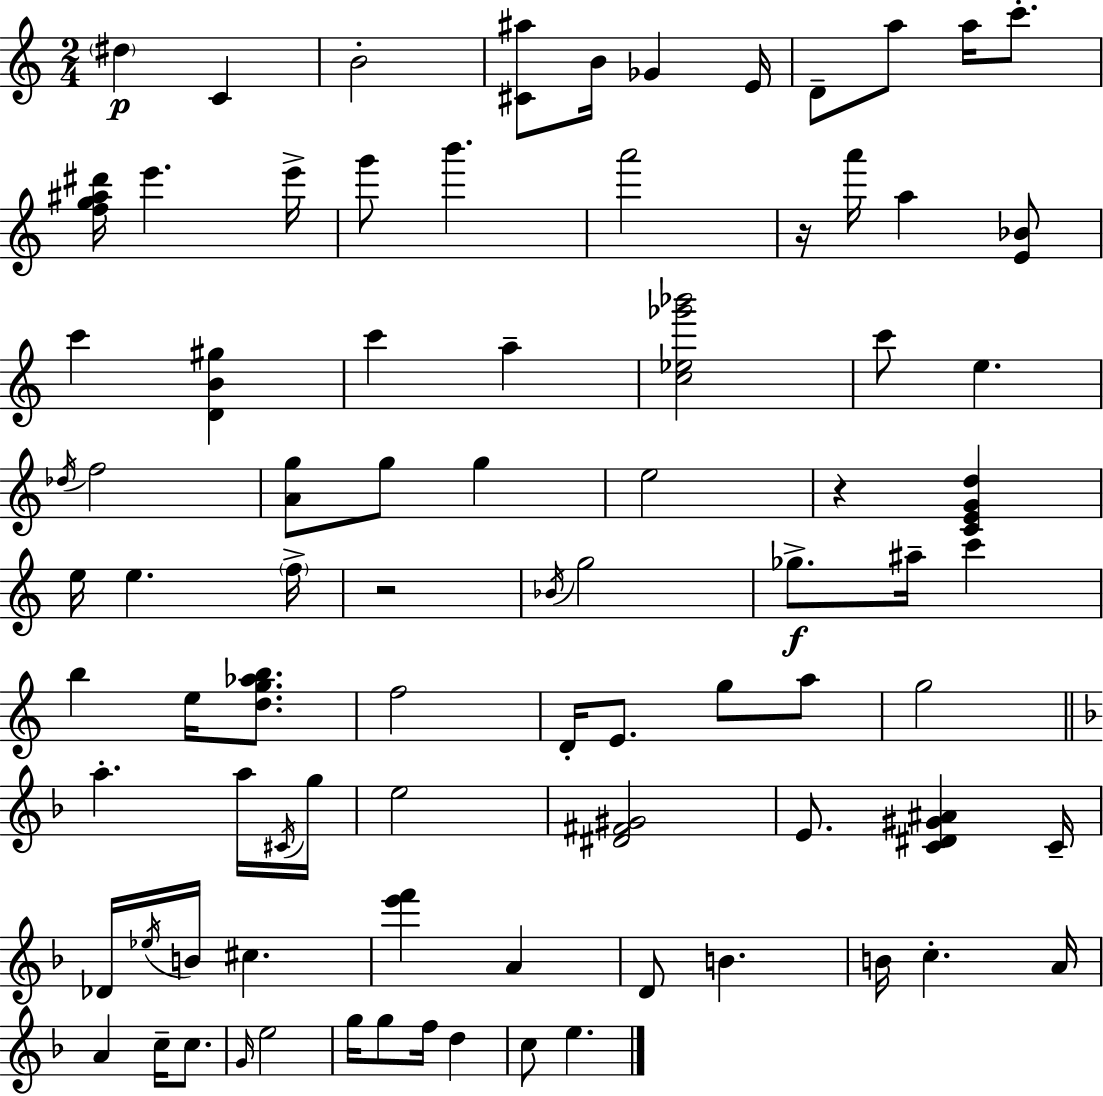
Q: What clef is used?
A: treble